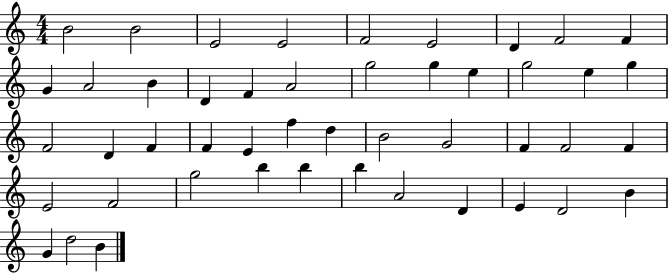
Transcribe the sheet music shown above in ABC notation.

X:1
T:
M:4/4
L:1/8
K:C
B4 B4 | E4 E4 | F4 E4 | D2 F4 F2 |
G2 A4 B2 | D2 F2 A4 | g4 g2 e2 | g4 e2 g2 |
F4 D2 F2 | F2 E2 f2 d2 | B4 G4 | F2 F4 F2 |
E4 F4 | g4 b2 b2 | b2 A4 D2 | E2 D4 B2 |
G2 d4 B2 |]